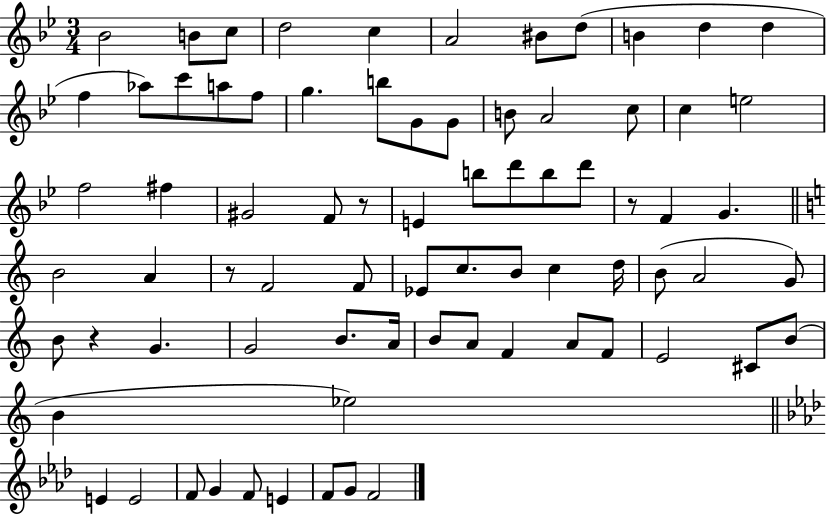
{
  \clef treble
  \numericTimeSignature
  \time 3/4
  \key bes \major
  bes'2 b'8 c''8 | d''2 c''4 | a'2 bis'8 d''8( | b'4 d''4 d''4 | \break f''4 aes''8) c'''8 a''8 f''8 | g''4. b''8 g'8 g'8 | b'8 a'2 c''8 | c''4 e''2 | \break f''2 fis''4 | gis'2 f'8 r8 | e'4 b''8 d'''8 b''8 d'''8 | r8 f'4 g'4. | \break \bar "||" \break \key a \minor b'2 a'4 | r8 f'2 f'8 | ees'8 c''8. b'8 c''4 d''16 | b'8( a'2 g'8) | \break b'8 r4 g'4. | g'2 b'8. a'16 | b'8 a'8 f'4 a'8 f'8 | e'2 cis'8 b'8( | \break b'4 ees''2) | \bar "||" \break \key aes \major e'4 e'2 | f'8 g'4 f'8 e'4 | f'8 g'8 f'2 | \bar "|."
}